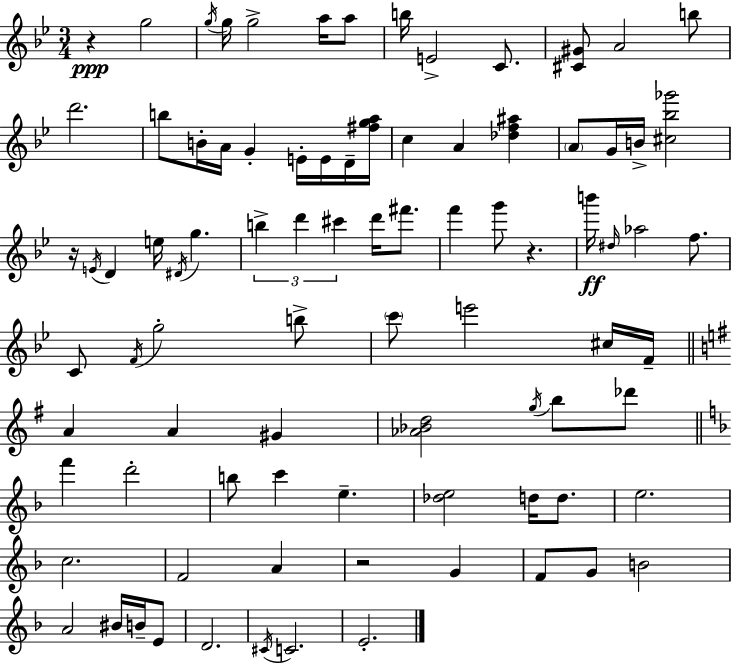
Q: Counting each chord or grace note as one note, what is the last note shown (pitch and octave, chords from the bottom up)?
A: E4